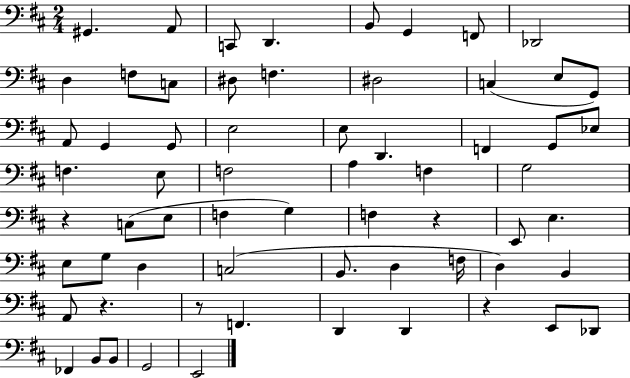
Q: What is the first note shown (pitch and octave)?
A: G#2